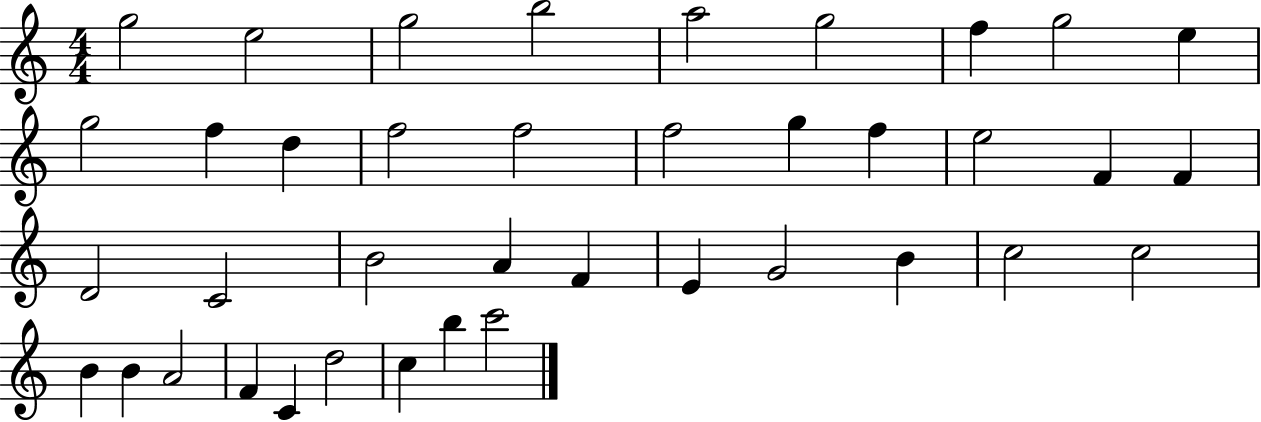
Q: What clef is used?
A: treble